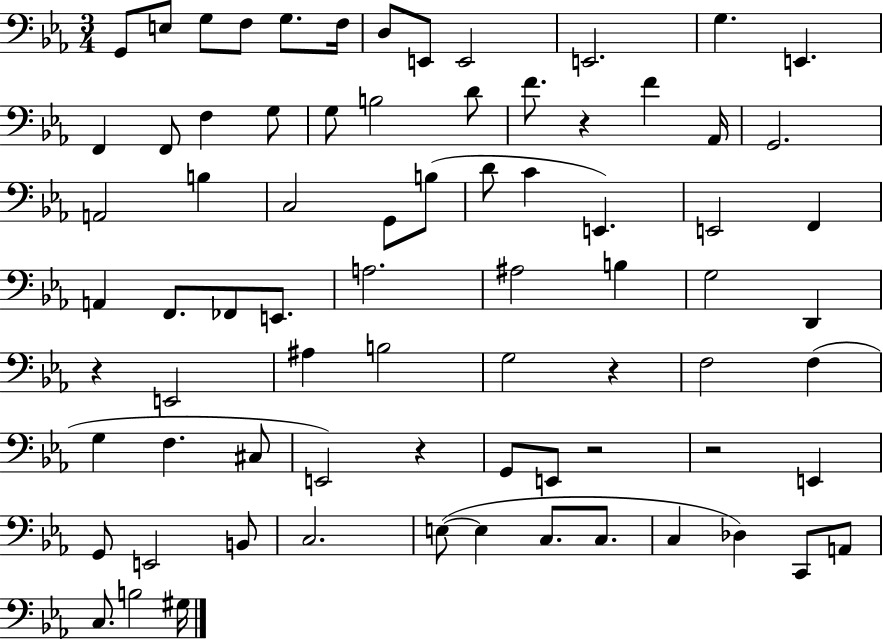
G2/e E3/e G3/e F3/e G3/e. F3/s D3/e E2/e E2/h E2/h. G3/q. E2/q. F2/q F2/e F3/q G3/e G3/e B3/h D4/e F4/e. R/q F4/q Ab2/s G2/h. A2/h B3/q C3/h G2/e B3/e D4/e C4/q E2/q. E2/h F2/q A2/q F2/e. Fb2/e E2/e. A3/h. A#3/h B3/q G3/h D2/q R/q E2/h A#3/q B3/h G3/h R/q F3/h F3/q G3/q F3/q. C#3/e E2/h R/q G2/e E2/e R/h R/h E2/q G2/e E2/h B2/e C3/h. E3/e E3/q C3/e. C3/e. C3/q Db3/q C2/e A2/e C3/e. B3/h G#3/s